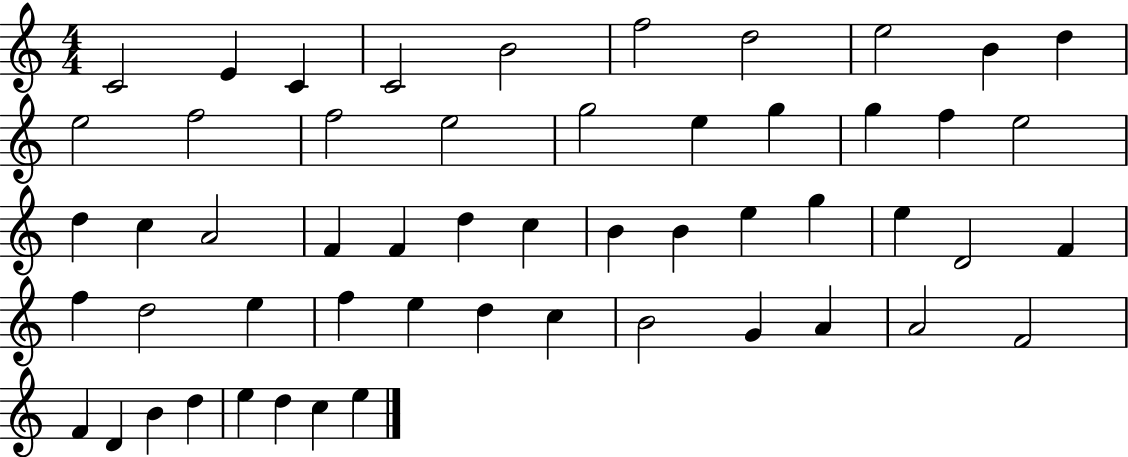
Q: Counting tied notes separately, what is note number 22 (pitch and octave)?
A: C5